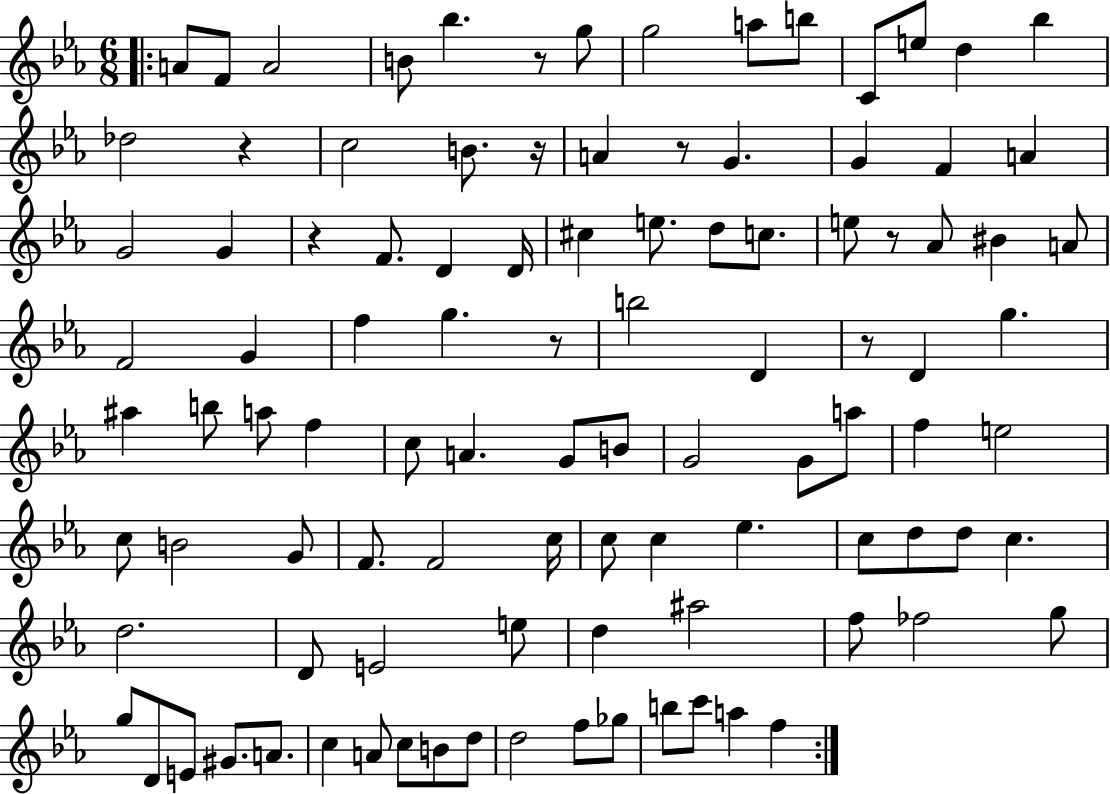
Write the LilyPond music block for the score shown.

{
  \clef treble
  \numericTimeSignature
  \time 6/8
  \key ees \major
  \repeat volta 2 { \bar ".|:" a'8 f'8 a'2 | b'8 bes''4. r8 g''8 | g''2 a''8 b''8 | c'8 e''8 d''4 bes''4 | \break des''2 r4 | c''2 b'8. r16 | a'4 r8 g'4. | g'4 f'4 a'4 | \break g'2 g'4 | r4 f'8. d'4 d'16 | cis''4 e''8. d''8 c''8. | e''8 r8 aes'8 bis'4 a'8 | \break f'2 g'4 | f''4 g''4. r8 | b''2 d'4 | r8 d'4 g''4. | \break ais''4 b''8 a''8 f''4 | c''8 a'4. g'8 b'8 | g'2 g'8 a''8 | f''4 e''2 | \break c''8 b'2 g'8 | f'8. f'2 c''16 | c''8 c''4 ees''4. | c''8 d''8 d''8 c''4. | \break d''2. | d'8 e'2 e''8 | d''4 ais''2 | f''8 fes''2 g''8 | \break g''8 d'8 e'8 gis'8. a'8. | c''4 a'8 c''8 b'8 d''8 | d''2 f''8 ges''8 | b''8 c'''8 a''4 f''4 | \break }
}